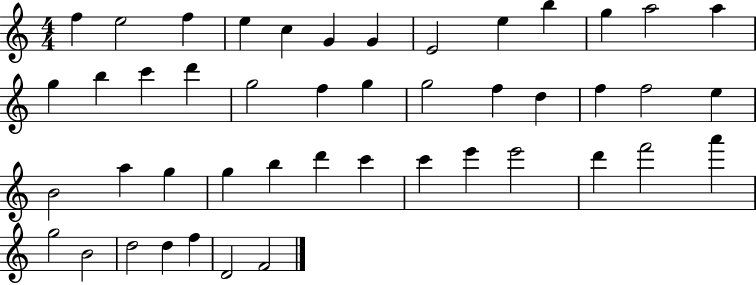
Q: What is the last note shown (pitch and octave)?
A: F4